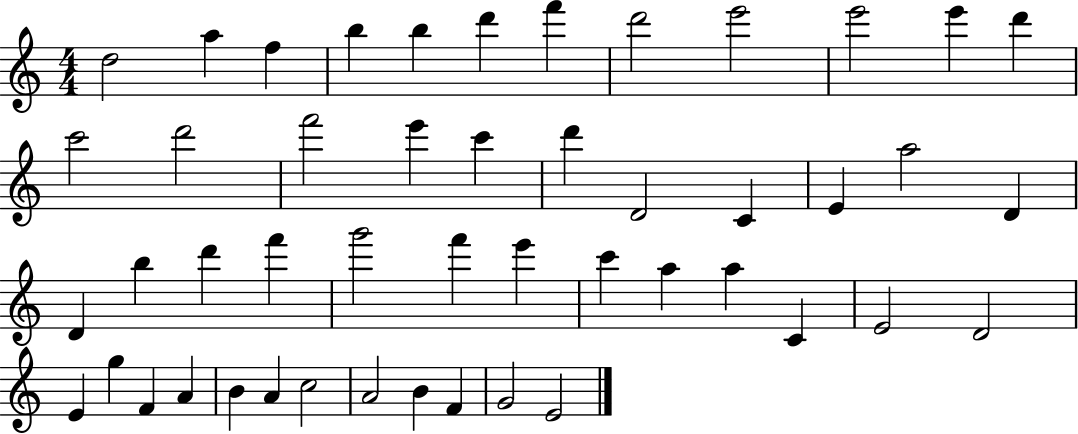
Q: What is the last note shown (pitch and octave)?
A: E4